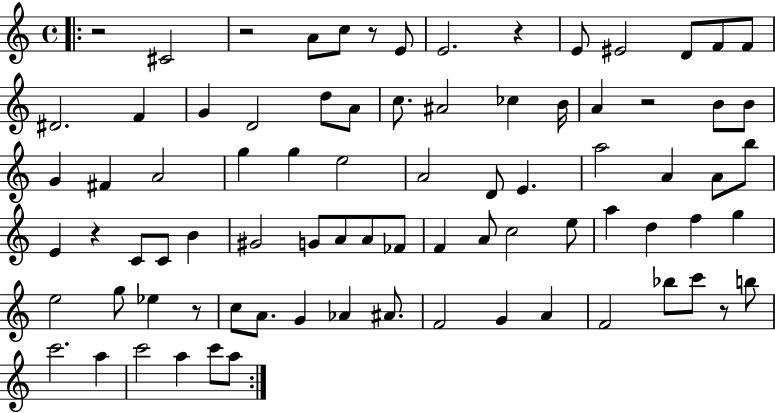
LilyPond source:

{
  \clef treble
  \time 4/4
  \defaultTimeSignature
  \key c \major
  \repeat volta 2 { \bar ".|:" r2 cis'2 | r2 a'8 c''8 r8 e'8 | e'2. r4 | e'8 eis'2 d'8 f'8 f'8 | \break dis'2. f'4 | g'4 d'2 d''8 a'8 | c''8. ais'2 ces''4 b'16 | a'4 r2 b'8 b'8 | \break g'4 fis'4 a'2 | g''4 g''4 e''2 | a'2 d'8 e'4. | a''2 a'4 a'8 b''8 | \break e'4 r4 c'8 c'8 b'4 | gis'2 g'8 a'8 a'8 fes'8 | f'4 a'8 c''2 e''8 | a''4 d''4 f''4 g''4 | \break e''2 g''8 ees''4 r8 | c''8 a'8. g'4 aes'4 ais'8. | f'2 g'4 a'4 | f'2 bes''8 c'''8 r8 b''8 | \break c'''2. a''4 | c'''2 a''4 c'''8 a''8 | }
}